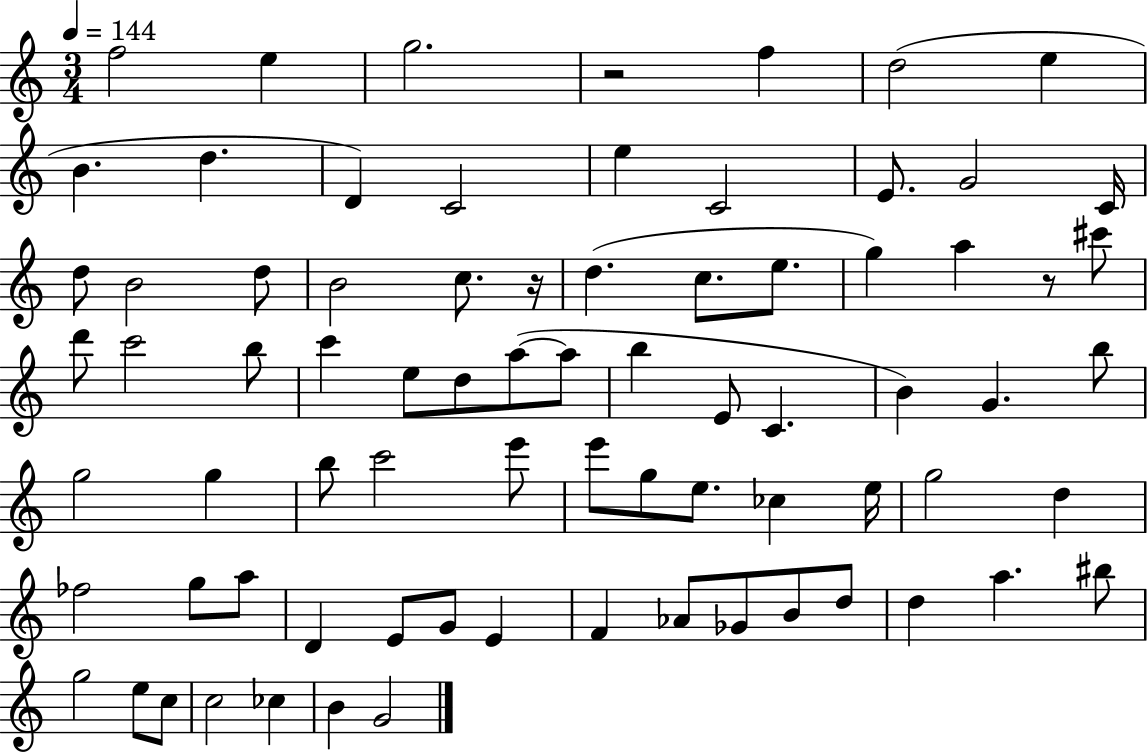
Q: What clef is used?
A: treble